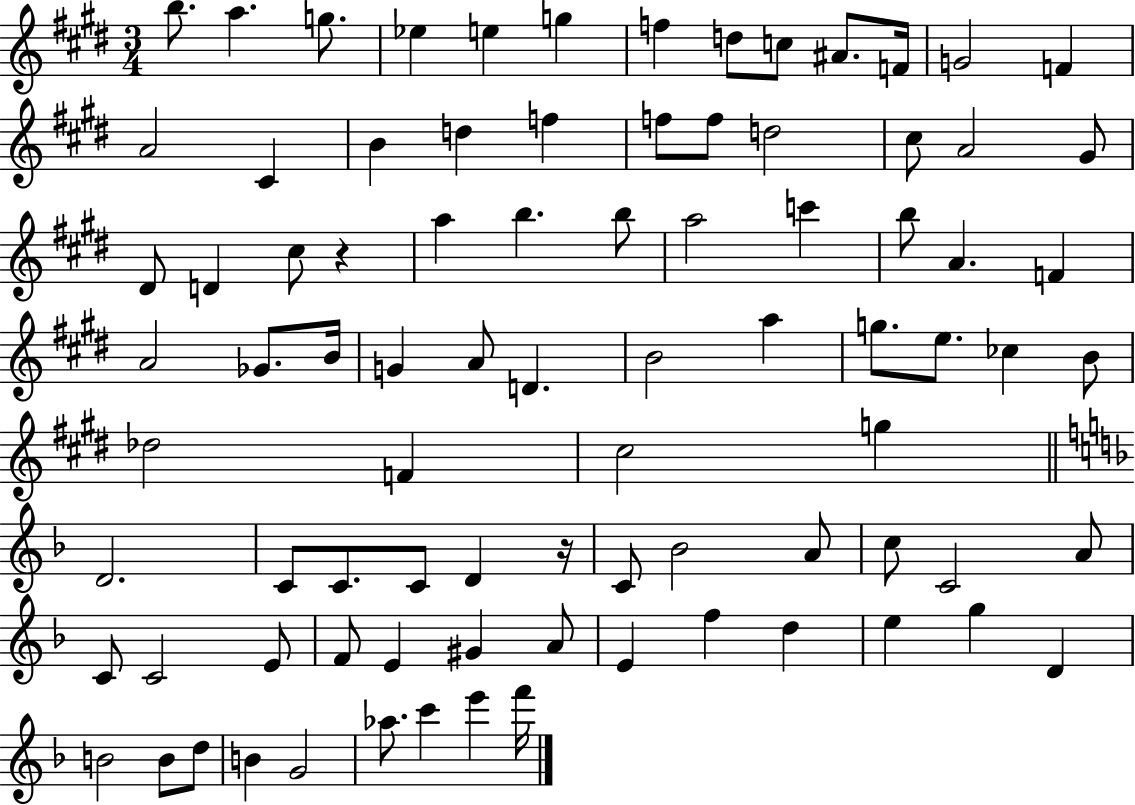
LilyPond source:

{
  \clef treble
  \numericTimeSignature
  \time 3/4
  \key e \major
  b''8. a''4. g''8. | ees''4 e''4 g''4 | f''4 d''8 c''8 ais'8. f'16 | g'2 f'4 | \break a'2 cis'4 | b'4 d''4 f''4 | f''8 f''8 d''2 | cis''8 a'2 gis'8 | \break dis'8 d'4 cis''8 r4 | a''4 b''4. b''8 | a''2 c'''4 | b''8 a'4. f'4 | \break a'2 ges'8. b'16 | g'4 a'8 d'4. | b'2 a''4 | g''8. e''8. ces''4 b'8 | \break des''2 f'4 | cis''2 g''4 | \bar "||" \break \key f \major d'2. | c'8 c'8. c'8 d'4 r16 | c'8 bes'2 a'8 | c''8 c'2 a'8 | \break c'8 c'2 e'8 | f'8 e'4 gis'4 a'8 | e'4 f''4 d''4 | e''4 g''4 d'4 | \break b'2 b'8 d''8 | b'4 g'2 | aes''8. c'''4 e'''4 f'''16 | \bar "|."
}